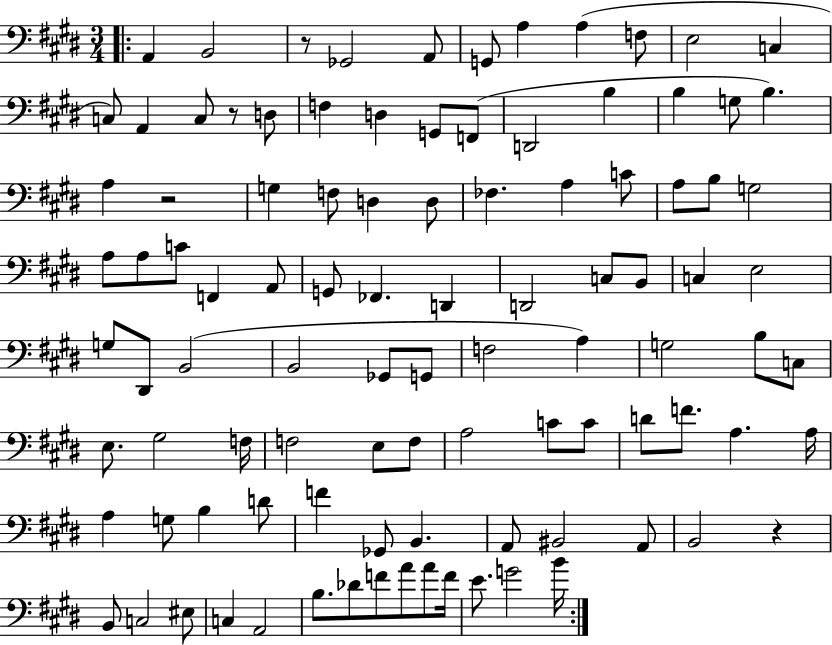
X:1
T:
M:3/4
L:1/8
K:E clef=bass
|: A,,2 B,,4 | z _G,,4 A,, | =G,, A,2 (A,2 =F, | E,4 =C,2 |
=C,) A,,2 =C, z =D, | =F,2 =D,2 =G,, (=F,, | =D,,4 B,2 | B,2 =G, B,3) |
A,2 z4 | =G,2 =F, =D,2 =D, | _F,3 A,2 =C | A, B, =G,4 |
A, A, =C =F,,2 A,, | =G,, _F,,3 =D,,2 | =D,,4 =C, B,, | =C,2 E,4 |
=G, D,, (B,,4 | B,,4 _G,, =G,, | =F,4 A,2) | =G,4 B, =C, |
E,3/2 G,4 =F,/2 | =F,4 E, =F, | A,4 =C =C | =D =F3/2 A,3 A,/2 |
A,2 =G, B,2 =D | =F2 _G,, B,,3 | A,, ^B,,4 A,, | B,,4 z2 |
B,, =C,4 ^E, | =C,2 A,,4 | B,3/2 _D =F A A =F/2 | E3/2 =G4 B/2 :|